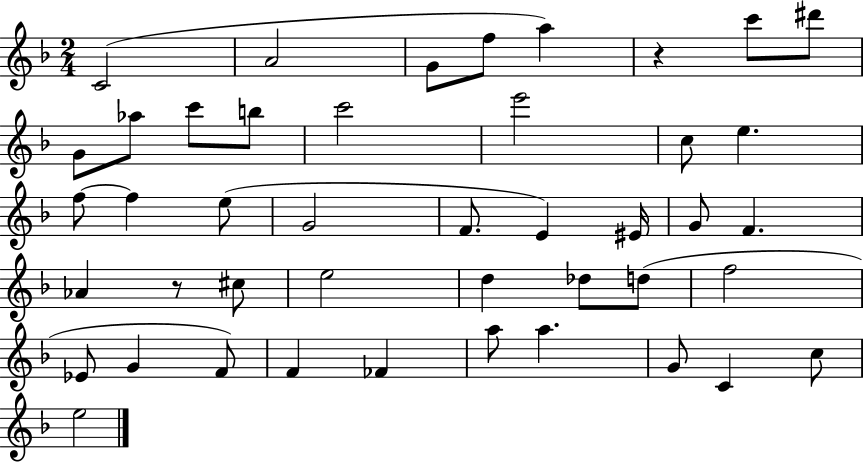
X:1
T:
M:2/4
L:1/8
K:F
(C4 | A4 | G f a2) | z2 c' ^d' |
G _a c' =b | c'4 | e'4 | c e3 |
f- f2 (e | G4 | F3/2 E2) ^E/2 | G F3 |
_A2 z ^c | e4 | d2 _d (=d | f4 |
_E G2 F) | F2 _F2 | a a3 | G C2 c |
e4 |]